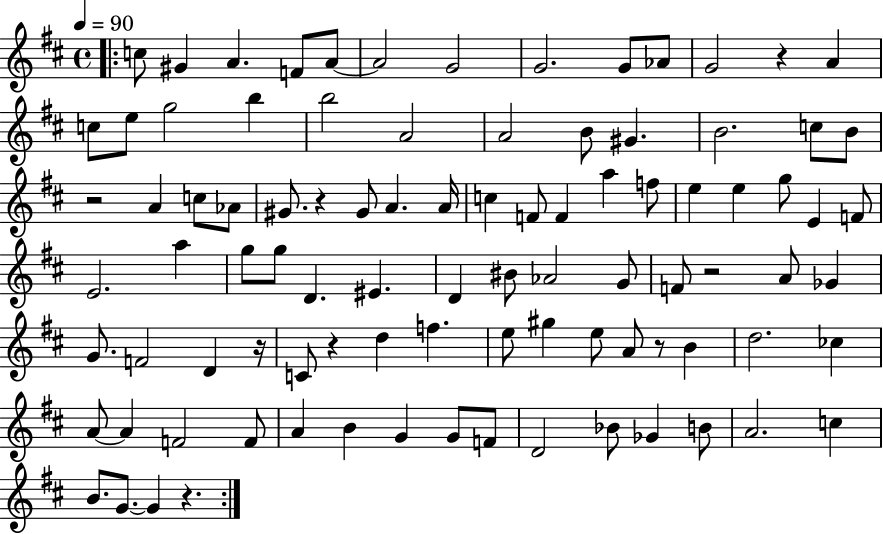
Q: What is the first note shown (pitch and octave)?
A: C5